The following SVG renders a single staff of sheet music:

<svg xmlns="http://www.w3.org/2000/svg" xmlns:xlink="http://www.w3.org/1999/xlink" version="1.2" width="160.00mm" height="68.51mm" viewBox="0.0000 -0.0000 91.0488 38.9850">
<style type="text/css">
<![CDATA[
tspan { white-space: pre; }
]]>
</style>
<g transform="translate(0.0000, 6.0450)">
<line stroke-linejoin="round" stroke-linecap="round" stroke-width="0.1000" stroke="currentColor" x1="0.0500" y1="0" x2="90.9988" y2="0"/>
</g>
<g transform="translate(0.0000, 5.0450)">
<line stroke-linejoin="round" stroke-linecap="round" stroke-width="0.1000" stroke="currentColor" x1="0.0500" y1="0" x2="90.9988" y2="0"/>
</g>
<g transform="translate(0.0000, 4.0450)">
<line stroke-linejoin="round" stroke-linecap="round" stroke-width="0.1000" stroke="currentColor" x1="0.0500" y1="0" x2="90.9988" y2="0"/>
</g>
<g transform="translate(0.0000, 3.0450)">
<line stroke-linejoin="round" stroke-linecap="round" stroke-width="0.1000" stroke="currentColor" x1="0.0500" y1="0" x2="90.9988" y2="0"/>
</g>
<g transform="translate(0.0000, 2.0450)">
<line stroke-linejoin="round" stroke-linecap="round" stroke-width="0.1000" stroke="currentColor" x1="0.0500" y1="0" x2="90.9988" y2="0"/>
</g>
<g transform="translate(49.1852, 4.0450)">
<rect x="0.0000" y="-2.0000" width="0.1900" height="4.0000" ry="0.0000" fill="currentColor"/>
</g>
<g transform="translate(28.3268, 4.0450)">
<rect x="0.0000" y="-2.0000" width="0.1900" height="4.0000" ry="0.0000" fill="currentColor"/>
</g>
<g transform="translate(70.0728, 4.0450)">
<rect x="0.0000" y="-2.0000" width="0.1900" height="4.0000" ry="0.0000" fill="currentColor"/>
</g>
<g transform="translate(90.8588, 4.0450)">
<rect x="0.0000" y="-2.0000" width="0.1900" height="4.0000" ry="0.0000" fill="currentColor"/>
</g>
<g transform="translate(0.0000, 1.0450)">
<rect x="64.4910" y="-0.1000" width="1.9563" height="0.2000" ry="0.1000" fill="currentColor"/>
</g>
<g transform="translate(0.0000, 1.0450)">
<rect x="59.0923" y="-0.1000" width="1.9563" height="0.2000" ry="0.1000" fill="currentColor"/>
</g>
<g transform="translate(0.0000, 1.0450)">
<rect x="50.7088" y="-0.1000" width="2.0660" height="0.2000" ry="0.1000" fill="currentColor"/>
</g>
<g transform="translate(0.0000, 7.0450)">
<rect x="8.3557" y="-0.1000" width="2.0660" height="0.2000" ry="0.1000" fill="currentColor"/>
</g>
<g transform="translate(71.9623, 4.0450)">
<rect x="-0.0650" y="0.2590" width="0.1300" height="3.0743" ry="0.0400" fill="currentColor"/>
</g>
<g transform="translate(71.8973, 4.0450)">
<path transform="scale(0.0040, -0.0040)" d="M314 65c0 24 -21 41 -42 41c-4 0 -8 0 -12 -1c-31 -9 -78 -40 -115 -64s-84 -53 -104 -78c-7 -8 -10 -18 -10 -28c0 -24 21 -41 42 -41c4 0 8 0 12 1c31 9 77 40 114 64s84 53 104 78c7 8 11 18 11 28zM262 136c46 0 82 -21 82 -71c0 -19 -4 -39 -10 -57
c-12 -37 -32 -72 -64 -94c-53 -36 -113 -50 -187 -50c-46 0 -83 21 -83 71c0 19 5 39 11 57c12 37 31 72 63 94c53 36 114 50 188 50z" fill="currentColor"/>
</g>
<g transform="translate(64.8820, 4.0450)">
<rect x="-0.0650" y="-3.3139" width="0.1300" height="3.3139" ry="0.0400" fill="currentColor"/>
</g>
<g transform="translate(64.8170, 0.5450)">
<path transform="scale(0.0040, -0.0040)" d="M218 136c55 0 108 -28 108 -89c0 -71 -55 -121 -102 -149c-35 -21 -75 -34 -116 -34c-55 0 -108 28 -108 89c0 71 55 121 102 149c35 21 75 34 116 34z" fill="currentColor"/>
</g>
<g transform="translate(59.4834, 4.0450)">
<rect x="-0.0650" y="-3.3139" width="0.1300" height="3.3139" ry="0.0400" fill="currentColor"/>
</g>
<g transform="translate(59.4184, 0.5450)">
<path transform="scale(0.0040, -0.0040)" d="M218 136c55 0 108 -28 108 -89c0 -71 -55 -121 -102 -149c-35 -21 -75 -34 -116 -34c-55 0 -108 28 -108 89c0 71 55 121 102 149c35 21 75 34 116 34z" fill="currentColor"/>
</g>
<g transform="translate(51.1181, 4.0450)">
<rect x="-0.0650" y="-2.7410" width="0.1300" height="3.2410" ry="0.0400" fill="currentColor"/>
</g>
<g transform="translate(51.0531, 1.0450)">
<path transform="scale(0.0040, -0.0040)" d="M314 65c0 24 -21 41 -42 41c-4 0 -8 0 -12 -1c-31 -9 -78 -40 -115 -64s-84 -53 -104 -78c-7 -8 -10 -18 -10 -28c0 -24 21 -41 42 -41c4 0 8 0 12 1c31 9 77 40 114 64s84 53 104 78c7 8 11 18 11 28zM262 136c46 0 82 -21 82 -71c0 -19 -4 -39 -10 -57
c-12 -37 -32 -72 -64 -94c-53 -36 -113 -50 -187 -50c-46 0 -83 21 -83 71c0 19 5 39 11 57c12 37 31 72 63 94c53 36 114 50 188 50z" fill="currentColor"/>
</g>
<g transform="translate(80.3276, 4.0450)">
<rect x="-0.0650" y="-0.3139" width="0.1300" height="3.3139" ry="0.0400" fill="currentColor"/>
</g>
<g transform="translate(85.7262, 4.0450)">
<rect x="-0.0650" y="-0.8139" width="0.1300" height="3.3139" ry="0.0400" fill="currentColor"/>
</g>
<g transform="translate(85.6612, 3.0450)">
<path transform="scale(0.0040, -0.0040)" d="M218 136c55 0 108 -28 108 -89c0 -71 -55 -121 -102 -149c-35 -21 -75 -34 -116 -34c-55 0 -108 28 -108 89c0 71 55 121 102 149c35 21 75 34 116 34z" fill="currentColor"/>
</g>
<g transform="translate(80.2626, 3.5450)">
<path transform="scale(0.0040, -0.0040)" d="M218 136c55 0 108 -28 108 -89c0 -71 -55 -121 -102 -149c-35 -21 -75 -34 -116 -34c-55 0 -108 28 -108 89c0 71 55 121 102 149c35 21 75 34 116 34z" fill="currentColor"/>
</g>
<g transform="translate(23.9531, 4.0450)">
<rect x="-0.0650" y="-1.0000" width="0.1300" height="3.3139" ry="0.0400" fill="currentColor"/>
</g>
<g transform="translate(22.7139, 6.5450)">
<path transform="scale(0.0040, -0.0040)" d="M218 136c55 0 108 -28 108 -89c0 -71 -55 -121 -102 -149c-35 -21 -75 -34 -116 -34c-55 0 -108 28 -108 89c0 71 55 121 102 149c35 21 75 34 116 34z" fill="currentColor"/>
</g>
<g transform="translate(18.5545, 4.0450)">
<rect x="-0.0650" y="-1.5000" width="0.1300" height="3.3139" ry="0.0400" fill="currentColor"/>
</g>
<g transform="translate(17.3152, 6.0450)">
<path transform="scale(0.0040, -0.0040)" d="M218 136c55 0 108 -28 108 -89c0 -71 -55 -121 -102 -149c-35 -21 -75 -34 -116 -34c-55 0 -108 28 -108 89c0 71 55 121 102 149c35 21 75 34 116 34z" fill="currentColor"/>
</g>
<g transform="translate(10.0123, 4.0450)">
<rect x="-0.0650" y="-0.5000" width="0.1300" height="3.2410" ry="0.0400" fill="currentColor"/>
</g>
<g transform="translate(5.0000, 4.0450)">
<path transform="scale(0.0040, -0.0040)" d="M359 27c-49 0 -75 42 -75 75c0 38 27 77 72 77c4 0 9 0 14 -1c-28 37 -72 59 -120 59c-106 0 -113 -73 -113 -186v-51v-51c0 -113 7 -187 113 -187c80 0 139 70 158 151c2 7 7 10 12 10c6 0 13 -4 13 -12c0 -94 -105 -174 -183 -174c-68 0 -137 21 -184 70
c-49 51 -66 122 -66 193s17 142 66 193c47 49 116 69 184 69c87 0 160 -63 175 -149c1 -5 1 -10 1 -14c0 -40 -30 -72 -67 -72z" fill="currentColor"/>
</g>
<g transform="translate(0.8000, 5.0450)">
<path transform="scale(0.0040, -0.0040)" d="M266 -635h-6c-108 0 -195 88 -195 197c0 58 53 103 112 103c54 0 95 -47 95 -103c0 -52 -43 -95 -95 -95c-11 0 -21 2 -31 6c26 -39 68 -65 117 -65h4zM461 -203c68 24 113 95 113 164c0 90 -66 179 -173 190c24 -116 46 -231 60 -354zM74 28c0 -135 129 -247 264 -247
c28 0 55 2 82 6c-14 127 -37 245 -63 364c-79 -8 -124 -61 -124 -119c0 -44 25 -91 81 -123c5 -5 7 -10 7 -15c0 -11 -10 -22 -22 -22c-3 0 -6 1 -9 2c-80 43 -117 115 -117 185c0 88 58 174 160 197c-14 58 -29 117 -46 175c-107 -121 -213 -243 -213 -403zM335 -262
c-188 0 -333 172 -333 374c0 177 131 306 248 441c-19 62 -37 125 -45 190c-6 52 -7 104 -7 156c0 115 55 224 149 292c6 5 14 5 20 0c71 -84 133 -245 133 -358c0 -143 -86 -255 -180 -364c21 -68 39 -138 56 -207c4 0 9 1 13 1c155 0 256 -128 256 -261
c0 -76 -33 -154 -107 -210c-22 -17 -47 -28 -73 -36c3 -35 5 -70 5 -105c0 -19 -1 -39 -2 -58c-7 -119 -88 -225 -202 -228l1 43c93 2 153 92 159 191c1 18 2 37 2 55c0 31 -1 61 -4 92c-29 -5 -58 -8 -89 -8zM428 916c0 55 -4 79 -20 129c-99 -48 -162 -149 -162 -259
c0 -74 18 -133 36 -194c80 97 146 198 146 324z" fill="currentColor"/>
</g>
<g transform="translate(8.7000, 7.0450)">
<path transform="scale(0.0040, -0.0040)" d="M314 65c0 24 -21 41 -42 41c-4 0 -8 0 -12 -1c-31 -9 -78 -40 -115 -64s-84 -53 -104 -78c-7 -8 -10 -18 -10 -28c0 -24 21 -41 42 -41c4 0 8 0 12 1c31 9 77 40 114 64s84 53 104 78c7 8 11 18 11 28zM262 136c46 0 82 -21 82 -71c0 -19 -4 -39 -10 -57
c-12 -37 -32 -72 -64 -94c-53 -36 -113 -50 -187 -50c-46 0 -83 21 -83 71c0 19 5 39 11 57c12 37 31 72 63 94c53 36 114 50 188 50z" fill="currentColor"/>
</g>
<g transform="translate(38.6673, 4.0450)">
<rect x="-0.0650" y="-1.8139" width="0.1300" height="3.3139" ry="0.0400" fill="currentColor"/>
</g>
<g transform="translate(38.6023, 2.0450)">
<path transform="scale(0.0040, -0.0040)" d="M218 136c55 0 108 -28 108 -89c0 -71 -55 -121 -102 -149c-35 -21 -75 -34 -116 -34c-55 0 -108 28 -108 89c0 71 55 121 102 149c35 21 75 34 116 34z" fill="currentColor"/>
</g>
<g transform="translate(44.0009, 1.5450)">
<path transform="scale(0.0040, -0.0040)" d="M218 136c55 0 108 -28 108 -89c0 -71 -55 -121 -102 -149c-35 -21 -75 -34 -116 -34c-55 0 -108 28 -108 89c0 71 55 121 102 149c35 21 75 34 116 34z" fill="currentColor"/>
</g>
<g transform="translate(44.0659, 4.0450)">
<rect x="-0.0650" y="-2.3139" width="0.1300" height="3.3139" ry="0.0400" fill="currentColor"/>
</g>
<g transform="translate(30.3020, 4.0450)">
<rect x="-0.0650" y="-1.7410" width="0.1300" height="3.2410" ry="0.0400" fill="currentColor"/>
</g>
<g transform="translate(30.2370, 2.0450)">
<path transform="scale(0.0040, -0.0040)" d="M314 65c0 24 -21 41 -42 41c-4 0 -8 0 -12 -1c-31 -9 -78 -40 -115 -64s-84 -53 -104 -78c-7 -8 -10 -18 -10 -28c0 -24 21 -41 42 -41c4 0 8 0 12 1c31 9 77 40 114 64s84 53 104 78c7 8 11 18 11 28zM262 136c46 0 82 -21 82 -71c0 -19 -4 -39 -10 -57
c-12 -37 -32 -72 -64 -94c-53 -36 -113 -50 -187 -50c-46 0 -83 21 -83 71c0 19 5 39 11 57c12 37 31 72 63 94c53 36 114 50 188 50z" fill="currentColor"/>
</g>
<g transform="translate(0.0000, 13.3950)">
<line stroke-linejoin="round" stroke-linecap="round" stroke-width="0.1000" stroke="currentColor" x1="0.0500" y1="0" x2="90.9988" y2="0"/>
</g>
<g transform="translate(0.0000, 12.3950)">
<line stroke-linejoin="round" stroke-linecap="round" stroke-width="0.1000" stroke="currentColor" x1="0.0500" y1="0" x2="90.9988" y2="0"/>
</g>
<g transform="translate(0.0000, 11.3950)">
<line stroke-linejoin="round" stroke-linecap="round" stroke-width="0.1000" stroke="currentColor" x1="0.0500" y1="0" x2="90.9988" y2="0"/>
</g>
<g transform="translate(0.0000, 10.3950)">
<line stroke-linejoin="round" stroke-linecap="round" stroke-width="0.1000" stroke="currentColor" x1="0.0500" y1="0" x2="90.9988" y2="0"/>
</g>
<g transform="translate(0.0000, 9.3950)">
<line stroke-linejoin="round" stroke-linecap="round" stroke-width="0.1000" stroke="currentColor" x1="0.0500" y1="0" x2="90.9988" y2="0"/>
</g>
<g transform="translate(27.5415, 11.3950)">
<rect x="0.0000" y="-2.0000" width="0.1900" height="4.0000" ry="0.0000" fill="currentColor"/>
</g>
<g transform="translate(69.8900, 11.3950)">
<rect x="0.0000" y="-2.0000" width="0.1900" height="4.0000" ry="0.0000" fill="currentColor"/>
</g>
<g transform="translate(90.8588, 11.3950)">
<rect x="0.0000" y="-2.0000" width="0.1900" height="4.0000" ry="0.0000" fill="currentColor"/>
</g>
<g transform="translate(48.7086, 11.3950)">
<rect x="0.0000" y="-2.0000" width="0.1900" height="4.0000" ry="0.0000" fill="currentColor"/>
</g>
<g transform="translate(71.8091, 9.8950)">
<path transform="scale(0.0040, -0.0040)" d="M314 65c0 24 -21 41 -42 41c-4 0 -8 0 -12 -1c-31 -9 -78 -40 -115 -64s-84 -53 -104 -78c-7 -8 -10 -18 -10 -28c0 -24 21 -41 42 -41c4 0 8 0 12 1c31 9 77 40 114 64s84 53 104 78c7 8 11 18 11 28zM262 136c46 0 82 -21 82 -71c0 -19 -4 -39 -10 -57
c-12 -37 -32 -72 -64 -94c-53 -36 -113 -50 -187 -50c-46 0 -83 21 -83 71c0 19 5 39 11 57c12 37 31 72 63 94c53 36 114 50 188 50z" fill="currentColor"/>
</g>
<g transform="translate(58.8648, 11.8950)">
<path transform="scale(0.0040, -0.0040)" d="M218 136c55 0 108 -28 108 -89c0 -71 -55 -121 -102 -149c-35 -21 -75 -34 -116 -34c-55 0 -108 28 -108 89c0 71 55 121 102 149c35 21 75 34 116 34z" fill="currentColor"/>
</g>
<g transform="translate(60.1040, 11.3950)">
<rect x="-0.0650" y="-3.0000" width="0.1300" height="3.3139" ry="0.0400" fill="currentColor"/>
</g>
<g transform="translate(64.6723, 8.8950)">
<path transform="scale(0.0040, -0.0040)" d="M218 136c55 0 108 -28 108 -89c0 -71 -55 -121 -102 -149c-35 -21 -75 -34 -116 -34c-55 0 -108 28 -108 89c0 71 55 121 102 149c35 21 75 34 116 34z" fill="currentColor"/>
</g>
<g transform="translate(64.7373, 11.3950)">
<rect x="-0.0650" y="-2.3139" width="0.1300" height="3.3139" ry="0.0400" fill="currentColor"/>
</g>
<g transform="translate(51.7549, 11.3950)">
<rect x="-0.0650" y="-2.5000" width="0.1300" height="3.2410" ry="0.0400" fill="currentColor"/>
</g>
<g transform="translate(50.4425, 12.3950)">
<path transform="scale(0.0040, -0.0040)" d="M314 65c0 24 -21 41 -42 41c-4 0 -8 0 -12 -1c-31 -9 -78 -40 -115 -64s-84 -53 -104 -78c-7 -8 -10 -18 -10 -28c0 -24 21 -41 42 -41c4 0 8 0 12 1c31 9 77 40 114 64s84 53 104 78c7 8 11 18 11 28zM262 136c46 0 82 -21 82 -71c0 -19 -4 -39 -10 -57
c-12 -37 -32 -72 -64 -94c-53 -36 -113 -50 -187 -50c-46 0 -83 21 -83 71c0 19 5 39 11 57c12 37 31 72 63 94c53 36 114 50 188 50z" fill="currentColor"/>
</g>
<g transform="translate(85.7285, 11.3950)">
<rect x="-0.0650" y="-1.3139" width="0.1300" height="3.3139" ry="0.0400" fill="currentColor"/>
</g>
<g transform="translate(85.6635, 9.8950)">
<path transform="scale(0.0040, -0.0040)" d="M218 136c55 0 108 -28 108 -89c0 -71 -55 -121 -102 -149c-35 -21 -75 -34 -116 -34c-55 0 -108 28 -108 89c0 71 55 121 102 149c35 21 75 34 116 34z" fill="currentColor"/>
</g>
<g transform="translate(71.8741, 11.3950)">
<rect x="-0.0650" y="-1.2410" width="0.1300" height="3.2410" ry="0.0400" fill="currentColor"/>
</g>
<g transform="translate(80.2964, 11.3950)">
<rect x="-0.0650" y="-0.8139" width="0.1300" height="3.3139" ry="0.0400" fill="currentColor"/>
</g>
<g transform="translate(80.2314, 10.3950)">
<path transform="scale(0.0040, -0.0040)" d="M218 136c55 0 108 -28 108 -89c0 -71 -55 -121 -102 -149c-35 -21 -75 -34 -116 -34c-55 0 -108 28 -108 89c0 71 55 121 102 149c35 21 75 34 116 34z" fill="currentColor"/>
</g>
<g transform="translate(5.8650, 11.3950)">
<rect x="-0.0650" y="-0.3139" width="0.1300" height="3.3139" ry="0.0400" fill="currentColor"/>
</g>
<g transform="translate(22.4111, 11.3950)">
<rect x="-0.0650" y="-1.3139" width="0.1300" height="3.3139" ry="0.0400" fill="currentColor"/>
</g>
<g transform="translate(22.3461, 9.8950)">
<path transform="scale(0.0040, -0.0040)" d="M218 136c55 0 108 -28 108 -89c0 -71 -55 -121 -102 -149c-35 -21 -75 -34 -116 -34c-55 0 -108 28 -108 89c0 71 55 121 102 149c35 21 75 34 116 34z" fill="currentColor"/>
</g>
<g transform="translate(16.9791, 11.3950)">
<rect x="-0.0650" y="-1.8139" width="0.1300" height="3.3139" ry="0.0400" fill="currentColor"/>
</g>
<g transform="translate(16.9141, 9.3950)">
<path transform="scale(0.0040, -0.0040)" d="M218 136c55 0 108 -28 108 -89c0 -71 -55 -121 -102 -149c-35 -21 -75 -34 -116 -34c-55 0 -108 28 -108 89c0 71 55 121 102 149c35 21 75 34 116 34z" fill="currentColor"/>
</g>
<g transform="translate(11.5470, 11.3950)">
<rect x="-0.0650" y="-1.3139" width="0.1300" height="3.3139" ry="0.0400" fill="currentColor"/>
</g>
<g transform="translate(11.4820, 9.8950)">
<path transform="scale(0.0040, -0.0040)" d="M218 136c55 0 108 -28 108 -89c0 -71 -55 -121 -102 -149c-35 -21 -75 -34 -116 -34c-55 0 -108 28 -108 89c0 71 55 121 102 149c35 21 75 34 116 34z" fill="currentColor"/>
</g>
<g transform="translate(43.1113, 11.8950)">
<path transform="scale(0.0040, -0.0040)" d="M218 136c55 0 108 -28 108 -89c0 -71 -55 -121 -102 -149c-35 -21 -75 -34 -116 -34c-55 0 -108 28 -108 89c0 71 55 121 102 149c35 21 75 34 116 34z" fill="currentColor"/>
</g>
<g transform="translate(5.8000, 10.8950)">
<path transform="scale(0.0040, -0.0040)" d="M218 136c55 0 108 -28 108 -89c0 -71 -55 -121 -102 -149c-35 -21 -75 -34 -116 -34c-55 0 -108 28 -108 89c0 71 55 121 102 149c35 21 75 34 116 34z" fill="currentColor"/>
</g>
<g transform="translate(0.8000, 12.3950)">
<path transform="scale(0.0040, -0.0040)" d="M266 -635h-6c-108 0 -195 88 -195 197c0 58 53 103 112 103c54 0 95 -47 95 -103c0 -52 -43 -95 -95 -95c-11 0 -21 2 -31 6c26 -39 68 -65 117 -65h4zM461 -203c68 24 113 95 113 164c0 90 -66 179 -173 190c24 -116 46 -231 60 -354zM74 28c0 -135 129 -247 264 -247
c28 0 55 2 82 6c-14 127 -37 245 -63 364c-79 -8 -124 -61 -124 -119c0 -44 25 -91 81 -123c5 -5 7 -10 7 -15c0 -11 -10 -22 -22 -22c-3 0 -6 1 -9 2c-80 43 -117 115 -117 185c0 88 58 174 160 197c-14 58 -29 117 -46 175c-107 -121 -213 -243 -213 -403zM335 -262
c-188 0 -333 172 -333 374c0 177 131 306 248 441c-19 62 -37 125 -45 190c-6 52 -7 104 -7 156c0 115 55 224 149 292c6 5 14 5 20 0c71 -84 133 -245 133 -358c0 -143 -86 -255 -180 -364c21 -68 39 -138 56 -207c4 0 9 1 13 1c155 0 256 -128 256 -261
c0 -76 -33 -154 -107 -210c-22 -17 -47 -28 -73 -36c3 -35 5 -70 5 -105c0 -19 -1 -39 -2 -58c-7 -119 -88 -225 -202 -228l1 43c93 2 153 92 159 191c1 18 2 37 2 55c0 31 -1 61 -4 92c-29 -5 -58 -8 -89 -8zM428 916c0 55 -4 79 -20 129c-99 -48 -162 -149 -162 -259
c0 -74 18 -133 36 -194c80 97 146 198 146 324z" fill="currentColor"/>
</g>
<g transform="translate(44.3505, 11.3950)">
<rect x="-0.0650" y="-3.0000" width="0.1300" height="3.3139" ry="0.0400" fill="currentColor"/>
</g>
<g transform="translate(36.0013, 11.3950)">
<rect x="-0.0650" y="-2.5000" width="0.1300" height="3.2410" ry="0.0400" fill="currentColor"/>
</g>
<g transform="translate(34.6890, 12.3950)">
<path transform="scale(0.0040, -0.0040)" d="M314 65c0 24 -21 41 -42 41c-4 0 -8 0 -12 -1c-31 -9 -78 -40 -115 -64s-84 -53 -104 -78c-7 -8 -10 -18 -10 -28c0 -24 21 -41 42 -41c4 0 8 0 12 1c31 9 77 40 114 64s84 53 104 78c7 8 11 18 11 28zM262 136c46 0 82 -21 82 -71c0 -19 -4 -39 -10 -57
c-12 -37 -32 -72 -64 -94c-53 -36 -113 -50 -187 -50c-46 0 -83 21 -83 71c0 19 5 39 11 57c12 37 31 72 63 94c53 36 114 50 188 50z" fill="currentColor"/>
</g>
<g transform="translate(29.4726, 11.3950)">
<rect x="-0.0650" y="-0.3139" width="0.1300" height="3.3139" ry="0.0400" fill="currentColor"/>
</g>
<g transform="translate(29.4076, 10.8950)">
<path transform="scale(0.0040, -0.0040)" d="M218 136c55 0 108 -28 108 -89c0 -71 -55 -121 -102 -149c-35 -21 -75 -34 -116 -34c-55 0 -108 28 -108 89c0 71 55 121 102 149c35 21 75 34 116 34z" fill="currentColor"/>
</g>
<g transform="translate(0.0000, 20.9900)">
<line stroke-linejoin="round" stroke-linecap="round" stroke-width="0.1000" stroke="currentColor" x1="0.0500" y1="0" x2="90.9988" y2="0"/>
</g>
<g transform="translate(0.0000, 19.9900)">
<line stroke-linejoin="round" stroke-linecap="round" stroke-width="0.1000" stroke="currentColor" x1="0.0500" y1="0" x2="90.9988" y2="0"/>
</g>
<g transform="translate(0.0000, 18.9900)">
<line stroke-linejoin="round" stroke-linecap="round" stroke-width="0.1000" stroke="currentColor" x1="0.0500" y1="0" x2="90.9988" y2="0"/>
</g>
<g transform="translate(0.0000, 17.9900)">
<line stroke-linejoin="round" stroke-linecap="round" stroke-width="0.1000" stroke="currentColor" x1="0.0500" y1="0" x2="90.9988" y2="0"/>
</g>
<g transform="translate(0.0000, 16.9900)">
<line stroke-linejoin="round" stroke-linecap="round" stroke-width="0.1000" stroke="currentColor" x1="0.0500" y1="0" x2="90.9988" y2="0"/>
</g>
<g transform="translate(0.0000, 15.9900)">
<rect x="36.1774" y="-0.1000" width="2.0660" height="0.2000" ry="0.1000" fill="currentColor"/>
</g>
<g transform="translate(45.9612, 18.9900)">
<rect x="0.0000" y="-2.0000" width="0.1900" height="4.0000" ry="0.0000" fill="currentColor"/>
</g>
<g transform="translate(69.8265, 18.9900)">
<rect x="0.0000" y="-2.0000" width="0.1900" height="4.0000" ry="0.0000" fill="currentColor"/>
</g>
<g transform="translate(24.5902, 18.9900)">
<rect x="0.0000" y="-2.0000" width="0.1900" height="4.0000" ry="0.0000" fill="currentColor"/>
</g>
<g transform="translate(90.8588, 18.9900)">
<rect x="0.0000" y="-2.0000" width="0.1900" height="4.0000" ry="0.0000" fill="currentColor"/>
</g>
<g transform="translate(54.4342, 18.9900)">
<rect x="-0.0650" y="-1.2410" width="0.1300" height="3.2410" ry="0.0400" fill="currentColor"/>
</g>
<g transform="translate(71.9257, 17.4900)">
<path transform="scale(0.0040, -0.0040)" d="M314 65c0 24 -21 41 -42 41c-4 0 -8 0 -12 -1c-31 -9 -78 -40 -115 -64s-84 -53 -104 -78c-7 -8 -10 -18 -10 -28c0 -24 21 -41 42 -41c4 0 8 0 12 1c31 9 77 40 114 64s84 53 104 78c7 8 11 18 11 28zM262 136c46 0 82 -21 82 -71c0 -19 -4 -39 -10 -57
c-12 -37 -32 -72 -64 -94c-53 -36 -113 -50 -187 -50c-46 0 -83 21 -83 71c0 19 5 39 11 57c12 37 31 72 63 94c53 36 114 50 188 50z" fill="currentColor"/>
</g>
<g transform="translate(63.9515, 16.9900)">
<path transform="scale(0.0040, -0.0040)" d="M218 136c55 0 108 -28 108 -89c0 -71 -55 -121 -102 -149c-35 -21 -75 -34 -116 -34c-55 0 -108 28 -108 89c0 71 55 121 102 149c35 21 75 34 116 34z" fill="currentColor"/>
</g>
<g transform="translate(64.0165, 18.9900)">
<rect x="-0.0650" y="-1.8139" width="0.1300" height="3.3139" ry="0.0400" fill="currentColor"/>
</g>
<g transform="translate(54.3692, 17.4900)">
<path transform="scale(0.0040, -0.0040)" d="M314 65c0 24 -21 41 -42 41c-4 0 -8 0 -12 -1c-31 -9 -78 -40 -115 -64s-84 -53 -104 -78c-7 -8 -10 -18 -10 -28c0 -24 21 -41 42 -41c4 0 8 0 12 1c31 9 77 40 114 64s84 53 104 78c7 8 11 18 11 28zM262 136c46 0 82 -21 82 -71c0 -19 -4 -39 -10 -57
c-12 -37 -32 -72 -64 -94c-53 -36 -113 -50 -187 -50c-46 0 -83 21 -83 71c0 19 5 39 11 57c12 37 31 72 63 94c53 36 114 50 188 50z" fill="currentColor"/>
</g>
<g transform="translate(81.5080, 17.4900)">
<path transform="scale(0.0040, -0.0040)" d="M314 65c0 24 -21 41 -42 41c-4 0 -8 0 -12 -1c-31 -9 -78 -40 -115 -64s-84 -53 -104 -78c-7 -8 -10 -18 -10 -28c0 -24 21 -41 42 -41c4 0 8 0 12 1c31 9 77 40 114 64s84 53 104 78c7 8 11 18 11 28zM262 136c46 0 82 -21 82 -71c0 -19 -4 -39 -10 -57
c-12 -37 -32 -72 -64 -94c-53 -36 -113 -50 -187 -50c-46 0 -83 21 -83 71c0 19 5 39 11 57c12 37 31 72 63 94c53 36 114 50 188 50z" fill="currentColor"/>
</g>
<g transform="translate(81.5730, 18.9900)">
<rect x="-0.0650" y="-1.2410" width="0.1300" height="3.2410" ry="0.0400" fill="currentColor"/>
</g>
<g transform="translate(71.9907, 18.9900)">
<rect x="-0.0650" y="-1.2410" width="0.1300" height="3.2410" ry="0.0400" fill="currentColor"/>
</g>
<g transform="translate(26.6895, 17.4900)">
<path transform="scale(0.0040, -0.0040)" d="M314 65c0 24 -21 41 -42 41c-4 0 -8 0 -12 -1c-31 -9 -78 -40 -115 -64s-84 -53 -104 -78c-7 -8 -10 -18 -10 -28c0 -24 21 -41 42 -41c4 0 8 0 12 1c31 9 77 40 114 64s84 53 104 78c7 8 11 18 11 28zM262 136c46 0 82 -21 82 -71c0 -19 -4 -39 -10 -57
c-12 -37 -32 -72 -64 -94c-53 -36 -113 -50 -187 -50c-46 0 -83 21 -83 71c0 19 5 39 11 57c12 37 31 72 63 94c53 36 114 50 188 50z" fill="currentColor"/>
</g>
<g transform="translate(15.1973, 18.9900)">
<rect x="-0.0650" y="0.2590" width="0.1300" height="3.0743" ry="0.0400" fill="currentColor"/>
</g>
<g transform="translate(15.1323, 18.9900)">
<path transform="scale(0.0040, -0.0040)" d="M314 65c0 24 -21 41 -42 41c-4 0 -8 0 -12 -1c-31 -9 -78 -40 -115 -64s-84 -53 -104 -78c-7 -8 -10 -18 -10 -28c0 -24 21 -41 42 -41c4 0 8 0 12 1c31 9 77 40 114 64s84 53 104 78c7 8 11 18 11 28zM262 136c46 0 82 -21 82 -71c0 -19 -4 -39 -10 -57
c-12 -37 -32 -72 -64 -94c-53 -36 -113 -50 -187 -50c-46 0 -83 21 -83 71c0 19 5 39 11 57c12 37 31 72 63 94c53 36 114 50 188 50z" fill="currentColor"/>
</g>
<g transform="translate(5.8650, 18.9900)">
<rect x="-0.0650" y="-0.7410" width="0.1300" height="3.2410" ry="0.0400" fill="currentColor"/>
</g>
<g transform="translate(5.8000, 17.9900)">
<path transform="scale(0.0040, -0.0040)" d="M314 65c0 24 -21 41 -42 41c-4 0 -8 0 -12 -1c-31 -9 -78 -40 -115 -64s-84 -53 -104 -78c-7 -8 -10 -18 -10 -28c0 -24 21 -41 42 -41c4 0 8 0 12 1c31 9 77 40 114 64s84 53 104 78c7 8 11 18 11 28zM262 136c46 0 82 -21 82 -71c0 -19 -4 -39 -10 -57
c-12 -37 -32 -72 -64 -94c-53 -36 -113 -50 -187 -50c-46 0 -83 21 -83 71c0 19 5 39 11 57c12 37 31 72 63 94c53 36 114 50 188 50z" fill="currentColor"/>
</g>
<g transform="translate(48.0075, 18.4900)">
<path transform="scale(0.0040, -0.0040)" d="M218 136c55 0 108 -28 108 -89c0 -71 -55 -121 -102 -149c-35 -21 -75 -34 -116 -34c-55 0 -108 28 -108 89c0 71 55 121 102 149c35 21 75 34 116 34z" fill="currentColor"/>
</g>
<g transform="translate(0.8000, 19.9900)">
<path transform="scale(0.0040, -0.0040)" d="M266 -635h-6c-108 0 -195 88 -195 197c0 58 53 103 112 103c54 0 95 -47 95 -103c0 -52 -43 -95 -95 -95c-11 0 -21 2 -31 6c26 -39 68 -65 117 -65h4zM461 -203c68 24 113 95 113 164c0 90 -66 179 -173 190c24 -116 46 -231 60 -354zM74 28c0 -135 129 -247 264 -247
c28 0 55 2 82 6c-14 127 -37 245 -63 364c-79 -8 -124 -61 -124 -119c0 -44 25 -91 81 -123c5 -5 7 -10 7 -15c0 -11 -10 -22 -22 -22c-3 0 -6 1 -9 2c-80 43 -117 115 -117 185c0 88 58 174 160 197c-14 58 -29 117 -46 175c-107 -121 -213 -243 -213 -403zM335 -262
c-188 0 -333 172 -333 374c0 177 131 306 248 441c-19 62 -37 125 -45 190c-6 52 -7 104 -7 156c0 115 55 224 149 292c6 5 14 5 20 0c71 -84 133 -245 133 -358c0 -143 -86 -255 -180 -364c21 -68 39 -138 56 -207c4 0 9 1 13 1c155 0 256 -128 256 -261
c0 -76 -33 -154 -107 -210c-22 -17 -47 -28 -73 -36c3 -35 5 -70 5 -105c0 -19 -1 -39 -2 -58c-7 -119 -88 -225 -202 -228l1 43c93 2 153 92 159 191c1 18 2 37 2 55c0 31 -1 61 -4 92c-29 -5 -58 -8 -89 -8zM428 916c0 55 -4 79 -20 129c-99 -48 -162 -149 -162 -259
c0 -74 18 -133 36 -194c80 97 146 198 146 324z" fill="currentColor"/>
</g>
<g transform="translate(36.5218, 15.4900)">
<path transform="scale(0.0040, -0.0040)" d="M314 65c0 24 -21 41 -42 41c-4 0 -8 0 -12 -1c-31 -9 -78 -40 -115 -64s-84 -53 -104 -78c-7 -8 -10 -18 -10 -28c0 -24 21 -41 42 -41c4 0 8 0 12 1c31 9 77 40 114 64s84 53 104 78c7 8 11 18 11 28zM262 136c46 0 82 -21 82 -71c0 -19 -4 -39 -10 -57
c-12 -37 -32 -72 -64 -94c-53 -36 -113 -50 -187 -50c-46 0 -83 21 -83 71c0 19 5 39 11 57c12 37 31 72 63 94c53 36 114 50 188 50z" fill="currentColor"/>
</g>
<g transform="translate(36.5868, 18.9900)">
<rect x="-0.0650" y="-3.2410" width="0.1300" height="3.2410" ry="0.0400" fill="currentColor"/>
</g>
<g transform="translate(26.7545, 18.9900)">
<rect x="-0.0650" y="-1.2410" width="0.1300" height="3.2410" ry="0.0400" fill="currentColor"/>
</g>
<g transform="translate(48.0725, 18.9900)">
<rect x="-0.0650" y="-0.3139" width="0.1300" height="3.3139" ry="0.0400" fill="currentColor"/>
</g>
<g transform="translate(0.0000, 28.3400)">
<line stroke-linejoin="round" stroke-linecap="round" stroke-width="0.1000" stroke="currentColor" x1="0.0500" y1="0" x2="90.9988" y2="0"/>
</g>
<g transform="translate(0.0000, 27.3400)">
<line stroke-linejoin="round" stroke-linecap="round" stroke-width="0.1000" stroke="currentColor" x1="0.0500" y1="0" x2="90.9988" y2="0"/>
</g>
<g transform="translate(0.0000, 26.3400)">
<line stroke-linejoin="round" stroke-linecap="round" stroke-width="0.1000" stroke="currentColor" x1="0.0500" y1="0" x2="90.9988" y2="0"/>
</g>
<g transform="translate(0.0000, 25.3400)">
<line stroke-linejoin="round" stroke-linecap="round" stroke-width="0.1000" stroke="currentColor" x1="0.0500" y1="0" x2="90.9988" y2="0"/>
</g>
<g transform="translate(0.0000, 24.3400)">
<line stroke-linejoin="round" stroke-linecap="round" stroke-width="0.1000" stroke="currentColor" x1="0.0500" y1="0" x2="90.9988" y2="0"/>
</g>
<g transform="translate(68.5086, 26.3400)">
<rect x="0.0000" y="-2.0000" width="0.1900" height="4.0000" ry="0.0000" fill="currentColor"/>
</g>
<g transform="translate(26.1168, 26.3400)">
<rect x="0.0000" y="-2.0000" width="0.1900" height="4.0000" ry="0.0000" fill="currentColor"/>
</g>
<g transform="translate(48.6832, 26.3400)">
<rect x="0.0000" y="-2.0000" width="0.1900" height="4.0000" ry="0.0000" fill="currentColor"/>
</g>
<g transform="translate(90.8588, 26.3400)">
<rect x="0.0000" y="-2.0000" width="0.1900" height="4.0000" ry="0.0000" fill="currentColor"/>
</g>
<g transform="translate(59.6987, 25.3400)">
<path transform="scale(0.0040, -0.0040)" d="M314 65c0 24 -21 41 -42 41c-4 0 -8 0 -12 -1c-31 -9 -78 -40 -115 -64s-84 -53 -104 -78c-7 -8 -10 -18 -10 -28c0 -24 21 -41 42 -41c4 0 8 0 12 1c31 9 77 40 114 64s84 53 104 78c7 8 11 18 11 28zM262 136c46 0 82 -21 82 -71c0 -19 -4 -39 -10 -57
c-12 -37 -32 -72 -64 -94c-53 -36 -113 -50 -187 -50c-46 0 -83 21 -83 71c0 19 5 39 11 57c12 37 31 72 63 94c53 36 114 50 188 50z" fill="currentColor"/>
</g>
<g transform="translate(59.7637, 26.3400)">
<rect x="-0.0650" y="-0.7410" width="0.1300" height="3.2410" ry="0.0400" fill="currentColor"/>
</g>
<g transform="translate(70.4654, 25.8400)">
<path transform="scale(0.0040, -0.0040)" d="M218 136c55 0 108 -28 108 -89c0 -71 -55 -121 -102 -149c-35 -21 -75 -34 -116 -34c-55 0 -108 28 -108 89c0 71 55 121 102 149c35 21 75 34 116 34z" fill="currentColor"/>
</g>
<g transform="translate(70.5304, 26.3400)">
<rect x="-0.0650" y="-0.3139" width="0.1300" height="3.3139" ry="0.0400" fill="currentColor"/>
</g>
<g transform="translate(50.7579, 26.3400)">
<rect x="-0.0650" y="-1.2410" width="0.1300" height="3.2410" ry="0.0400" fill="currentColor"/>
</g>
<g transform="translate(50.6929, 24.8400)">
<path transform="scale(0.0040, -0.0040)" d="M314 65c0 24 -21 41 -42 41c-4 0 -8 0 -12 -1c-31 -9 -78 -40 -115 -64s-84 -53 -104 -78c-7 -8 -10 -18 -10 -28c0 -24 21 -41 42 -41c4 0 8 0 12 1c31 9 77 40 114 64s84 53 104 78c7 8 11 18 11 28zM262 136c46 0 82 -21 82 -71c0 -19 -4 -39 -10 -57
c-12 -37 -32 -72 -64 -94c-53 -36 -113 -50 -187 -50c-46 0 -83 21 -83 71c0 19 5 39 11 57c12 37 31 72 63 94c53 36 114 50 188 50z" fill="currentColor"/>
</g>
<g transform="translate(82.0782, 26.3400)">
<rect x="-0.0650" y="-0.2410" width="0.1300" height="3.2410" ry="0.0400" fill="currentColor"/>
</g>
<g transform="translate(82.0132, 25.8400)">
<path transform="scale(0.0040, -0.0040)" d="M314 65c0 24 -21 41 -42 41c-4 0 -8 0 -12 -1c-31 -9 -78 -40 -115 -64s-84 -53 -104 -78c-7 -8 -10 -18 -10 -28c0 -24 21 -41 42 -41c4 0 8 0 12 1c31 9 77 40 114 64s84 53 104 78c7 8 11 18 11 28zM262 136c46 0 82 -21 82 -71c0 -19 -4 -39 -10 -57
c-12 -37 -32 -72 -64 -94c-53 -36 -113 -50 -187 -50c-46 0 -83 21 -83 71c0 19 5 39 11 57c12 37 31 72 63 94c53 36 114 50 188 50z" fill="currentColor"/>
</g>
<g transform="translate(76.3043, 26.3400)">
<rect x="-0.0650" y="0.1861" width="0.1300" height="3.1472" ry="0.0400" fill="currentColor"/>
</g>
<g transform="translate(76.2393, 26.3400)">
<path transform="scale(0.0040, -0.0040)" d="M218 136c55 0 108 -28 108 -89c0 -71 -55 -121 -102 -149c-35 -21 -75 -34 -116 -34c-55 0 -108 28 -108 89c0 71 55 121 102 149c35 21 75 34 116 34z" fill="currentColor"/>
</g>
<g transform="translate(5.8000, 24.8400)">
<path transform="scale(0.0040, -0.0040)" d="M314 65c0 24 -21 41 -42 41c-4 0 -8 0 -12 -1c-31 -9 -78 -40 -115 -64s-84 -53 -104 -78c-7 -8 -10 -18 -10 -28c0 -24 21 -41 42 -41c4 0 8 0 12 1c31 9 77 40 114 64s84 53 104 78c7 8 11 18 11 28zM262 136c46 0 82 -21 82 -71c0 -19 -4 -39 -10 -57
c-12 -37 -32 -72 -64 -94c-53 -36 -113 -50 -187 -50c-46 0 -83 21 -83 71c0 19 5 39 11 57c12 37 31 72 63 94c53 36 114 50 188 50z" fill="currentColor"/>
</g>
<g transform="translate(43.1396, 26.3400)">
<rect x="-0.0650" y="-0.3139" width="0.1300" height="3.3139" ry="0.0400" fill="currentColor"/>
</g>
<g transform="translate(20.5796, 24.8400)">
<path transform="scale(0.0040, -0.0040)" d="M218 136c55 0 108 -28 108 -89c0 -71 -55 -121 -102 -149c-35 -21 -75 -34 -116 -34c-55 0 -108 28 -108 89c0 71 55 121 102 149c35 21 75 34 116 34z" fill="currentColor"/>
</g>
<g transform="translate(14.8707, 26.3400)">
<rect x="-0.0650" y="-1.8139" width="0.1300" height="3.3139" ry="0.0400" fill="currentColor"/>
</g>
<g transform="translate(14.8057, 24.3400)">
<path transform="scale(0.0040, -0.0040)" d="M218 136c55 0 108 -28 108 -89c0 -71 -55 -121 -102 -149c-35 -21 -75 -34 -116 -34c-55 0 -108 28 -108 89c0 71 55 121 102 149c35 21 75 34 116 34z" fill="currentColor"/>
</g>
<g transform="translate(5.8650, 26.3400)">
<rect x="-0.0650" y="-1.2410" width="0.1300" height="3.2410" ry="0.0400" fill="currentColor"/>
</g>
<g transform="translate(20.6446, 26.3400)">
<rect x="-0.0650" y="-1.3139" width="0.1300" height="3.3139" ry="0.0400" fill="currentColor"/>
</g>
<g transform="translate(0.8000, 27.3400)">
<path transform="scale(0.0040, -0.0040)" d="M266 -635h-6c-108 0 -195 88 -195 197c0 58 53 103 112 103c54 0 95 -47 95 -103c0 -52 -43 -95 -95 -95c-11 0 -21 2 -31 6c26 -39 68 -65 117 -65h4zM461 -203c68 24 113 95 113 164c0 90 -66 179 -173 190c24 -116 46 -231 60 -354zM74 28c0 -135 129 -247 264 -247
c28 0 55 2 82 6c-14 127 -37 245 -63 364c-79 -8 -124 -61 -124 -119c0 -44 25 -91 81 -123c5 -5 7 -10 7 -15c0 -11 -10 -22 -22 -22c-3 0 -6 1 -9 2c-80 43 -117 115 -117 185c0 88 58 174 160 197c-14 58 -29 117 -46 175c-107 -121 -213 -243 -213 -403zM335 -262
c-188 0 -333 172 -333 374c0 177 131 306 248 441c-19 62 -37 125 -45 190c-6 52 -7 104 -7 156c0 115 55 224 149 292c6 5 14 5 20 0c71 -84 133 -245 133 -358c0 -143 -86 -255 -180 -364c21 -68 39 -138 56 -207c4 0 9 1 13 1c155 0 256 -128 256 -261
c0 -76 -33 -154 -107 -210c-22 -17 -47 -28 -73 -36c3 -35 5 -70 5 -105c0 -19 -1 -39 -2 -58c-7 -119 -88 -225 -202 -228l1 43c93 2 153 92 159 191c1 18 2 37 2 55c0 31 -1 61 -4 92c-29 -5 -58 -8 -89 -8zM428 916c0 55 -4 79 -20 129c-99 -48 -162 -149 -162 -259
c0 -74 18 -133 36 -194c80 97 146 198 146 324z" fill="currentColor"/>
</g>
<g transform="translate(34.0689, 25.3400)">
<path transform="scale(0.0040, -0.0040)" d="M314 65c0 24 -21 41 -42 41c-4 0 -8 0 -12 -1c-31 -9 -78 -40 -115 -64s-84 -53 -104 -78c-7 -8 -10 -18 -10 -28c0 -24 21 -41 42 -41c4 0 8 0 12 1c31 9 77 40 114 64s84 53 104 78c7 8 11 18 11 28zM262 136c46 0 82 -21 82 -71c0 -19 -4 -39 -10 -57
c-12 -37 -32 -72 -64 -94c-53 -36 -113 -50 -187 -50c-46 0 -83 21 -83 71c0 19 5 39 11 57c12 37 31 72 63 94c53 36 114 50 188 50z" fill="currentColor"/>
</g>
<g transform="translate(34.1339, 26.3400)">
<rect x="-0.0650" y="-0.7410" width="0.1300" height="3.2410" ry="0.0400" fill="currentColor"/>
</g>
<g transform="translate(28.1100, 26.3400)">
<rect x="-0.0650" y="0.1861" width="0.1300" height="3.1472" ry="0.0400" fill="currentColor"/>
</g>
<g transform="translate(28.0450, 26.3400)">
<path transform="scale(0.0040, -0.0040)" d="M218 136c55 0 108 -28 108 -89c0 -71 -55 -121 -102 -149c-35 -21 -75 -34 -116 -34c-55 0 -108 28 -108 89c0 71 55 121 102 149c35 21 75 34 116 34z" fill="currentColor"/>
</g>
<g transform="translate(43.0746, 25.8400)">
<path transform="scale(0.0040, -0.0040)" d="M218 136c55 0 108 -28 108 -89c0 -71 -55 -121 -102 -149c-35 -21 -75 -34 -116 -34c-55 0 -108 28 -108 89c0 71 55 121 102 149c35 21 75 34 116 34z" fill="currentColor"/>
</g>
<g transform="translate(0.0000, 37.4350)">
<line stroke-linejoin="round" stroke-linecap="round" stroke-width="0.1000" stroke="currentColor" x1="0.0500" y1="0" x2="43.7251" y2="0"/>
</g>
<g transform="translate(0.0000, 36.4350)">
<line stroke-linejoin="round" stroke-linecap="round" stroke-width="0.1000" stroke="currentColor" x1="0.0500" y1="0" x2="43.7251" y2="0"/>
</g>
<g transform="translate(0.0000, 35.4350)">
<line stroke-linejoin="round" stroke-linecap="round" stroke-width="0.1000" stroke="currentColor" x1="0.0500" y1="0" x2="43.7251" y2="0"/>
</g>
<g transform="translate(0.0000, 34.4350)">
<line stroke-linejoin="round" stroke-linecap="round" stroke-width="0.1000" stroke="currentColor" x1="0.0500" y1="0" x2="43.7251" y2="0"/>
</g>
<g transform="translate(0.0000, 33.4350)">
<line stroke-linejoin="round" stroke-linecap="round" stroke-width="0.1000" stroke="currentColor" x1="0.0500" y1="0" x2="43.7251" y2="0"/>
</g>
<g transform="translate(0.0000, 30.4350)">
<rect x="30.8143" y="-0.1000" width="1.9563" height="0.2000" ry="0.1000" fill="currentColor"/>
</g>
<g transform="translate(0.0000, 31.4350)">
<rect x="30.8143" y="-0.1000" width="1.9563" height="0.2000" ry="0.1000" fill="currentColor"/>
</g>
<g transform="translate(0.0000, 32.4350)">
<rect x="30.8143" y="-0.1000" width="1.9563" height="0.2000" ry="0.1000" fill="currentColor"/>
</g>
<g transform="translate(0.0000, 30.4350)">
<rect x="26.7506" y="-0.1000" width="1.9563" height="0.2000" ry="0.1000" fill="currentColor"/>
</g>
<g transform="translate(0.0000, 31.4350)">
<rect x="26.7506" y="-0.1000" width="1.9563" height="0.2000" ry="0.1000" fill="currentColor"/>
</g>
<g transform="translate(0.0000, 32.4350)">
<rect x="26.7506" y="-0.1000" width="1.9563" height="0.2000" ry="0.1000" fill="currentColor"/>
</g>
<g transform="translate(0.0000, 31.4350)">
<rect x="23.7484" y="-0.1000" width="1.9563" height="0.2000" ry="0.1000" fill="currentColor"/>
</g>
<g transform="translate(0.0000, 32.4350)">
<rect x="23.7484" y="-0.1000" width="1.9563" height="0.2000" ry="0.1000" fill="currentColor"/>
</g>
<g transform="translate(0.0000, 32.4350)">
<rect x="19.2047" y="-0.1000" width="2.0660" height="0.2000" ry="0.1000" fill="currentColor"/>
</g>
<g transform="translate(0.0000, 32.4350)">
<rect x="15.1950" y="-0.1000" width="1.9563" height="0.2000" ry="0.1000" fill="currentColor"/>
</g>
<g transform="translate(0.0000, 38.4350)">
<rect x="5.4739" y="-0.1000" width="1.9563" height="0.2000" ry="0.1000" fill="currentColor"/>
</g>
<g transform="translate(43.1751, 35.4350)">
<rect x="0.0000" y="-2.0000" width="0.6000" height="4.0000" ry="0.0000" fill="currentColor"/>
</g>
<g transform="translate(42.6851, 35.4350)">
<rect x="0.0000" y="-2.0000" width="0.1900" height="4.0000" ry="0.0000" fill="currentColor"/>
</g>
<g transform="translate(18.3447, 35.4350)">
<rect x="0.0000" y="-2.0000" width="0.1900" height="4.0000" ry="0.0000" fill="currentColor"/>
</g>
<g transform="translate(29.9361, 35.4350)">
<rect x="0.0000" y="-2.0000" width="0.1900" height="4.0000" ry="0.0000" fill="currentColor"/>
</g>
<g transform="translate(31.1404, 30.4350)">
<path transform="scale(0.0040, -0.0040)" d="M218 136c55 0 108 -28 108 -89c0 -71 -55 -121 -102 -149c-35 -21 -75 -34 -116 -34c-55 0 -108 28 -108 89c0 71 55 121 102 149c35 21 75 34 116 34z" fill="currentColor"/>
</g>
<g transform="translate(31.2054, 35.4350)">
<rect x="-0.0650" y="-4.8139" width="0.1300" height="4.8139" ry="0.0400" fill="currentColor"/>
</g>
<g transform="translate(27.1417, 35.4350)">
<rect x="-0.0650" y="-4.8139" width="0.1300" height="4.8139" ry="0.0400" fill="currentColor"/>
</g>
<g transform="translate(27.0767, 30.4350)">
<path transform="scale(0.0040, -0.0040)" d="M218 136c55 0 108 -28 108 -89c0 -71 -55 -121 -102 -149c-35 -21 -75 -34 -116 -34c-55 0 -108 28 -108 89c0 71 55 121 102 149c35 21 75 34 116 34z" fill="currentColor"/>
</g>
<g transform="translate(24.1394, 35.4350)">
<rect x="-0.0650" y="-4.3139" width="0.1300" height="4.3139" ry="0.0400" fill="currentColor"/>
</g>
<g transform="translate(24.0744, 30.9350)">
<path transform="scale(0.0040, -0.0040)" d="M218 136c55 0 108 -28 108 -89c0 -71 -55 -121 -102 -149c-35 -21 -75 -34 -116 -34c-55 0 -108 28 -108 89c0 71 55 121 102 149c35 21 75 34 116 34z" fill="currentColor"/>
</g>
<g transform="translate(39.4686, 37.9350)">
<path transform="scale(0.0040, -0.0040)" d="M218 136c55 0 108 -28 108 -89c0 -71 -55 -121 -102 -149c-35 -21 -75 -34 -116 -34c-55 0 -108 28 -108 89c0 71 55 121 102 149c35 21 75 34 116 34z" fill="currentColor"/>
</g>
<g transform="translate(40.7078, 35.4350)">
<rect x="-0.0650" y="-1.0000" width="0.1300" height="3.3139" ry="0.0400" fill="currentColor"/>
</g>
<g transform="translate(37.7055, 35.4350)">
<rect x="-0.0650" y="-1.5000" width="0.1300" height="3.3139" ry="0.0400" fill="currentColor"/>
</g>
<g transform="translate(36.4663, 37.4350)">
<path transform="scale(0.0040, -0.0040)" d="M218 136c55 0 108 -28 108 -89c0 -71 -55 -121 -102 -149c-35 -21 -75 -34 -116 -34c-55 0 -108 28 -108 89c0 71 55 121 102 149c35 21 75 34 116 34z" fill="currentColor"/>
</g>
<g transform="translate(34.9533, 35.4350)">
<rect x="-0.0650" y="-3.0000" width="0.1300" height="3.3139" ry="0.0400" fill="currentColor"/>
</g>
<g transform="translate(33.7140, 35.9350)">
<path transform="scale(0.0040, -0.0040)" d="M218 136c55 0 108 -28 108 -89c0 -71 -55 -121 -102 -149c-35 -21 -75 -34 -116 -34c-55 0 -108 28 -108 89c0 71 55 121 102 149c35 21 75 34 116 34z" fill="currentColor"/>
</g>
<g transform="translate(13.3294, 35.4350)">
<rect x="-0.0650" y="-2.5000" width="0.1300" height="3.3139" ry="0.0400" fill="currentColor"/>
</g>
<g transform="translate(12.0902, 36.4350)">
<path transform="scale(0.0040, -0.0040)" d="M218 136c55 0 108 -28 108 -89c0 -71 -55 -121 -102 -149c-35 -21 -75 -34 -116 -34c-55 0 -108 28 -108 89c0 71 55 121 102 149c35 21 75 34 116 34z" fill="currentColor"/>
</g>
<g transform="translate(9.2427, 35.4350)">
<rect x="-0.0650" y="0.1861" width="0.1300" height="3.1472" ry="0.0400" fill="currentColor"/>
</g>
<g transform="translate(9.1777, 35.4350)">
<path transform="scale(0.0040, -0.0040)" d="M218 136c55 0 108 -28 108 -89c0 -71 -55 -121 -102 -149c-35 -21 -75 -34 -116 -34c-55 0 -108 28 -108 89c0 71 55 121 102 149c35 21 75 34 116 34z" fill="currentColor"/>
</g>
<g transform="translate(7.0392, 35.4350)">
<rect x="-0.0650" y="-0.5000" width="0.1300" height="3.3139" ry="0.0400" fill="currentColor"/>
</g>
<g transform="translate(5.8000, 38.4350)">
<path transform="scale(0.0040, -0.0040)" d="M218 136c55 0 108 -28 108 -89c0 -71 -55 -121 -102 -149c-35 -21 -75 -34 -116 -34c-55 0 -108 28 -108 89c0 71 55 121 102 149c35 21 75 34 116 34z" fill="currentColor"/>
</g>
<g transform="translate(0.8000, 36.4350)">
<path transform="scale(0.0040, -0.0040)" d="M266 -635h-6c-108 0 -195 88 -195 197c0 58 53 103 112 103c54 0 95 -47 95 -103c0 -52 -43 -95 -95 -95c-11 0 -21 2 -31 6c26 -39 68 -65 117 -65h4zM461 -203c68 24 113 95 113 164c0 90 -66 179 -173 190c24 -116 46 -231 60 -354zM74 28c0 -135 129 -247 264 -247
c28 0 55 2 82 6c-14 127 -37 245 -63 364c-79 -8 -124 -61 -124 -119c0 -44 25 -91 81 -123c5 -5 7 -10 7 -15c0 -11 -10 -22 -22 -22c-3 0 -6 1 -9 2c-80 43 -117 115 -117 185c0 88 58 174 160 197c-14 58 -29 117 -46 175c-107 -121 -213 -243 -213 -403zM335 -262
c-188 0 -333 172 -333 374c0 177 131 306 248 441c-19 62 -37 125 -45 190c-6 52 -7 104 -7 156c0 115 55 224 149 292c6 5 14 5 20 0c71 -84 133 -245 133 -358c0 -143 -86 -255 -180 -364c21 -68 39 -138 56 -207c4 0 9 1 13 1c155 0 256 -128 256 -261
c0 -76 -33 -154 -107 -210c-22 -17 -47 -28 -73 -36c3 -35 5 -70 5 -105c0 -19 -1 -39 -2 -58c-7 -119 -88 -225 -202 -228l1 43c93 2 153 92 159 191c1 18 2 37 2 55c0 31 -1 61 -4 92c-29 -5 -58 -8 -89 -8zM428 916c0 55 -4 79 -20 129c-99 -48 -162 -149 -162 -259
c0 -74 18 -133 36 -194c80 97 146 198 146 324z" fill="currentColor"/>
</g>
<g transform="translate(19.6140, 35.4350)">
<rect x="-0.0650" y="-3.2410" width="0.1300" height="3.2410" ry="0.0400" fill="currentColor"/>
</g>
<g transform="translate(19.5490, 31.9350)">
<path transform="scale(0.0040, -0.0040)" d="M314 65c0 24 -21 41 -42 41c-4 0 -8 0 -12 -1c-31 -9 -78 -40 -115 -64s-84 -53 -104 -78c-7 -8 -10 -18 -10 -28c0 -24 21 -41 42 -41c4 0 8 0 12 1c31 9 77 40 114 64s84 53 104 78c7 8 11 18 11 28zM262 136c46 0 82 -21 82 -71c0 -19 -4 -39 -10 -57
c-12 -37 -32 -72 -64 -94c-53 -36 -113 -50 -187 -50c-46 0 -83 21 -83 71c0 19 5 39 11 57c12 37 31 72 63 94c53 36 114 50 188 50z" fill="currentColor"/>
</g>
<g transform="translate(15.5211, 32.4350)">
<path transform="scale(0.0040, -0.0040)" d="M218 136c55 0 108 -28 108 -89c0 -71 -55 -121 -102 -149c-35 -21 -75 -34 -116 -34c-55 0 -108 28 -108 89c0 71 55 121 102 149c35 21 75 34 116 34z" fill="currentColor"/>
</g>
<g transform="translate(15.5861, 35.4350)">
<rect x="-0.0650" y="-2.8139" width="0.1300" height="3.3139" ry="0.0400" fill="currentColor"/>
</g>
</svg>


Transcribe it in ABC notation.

X:1
T:
M:C
L:1/8
K:C
C4 E2 D2 | f4 f2 g2 | a4 b2 b2 | B4 c2 d2 |
c2 e2 f2 e2 | c2 G4 A2 | G4 A2 g2 | e4 d2 e2 |
d4 B4 | e4 b4 | c2 e4 f2 | e4 e4 |
e4 f2 e2 | B2 d4 c2 | e4 d4 | c2 B2 c4 |
C2 B2 G2 a2 | b4 d'2 e'2 | e'2 A2 E2 D2 |]